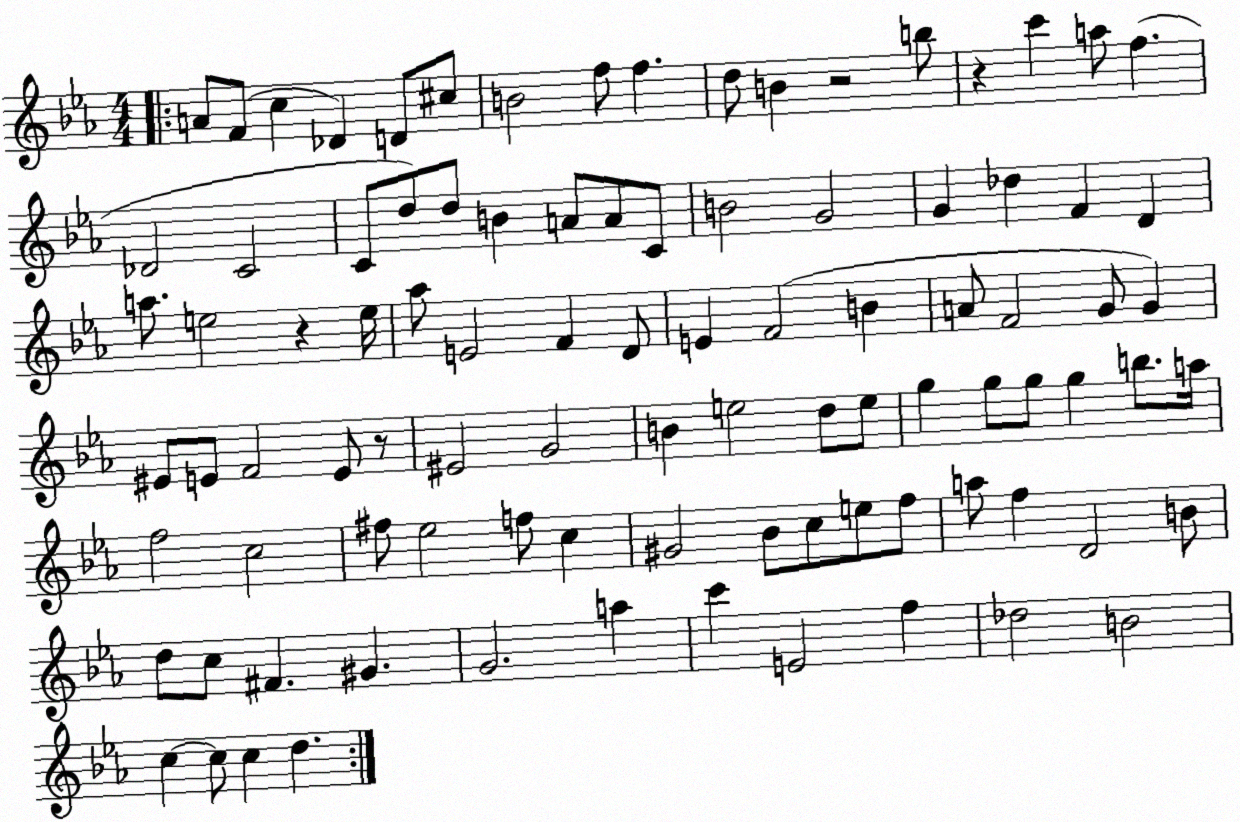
X:1
T:
M:4/4
L:1/8
K:Eb
|: =A (F c2 _D2) =D ^c | =B4 f f3 | d =B2 z4 =b | z2 c'2 =a (f3 |
_D4 C4 | C d) d =B2 =A =A C | =B4 G4 | G2 _d2 F2 =D2 |
=a3/2 =e4 z2 =e/2 | a =E4 F2 D | =E2 (F4 =B2 | =A F4 G G2) |
^E =E F4 =E z | ^E4 G4 | =B2 =e4 d =e | g2 g g g2 =b3/2 =a/2 |
f4 c4 | ^f e4 =f c2 | ^G4 B c =e f | =a f2 D4 =B |
d c ^F3 ^G3 | G6 =a2 | c'2 =E4 f2 | _d4 =B4 |
c2- c c2 d3 :|